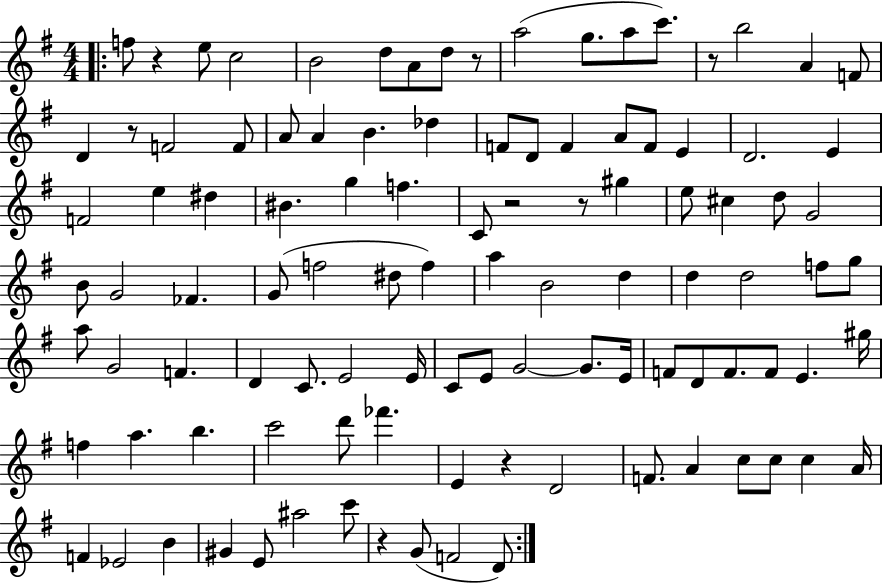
{
  \clef treble
  \numericTimeSignature
  \time 4/4
  \key g \major
  \repeat volta 2 { \bar ".|:" f''8 r4 e''8 c''2 | b'2 d''8 a'8 d''8 r8 | a''2( g''8. a''8 c'''8.) | r8 b''2 a'4 f'8 | \break d'4 r8 f'2 f'8 | a'8 a'4 b'4. des''4 | f'8 d'8 f'4 a'8 f'8 e'4 | d'2. e'4 | \break f'2 e''4 dis''4 | bis'4. g''4 f''4. | c'8 r2 r8 gis''4 | e''8 cis''4 d''8 g'2 | \break b'8 g'2 fes'4. | g'8( f''2 dis''8 f''4) | a''4 b'2 d''4 | d''4 d''2 f''8 g''8 | \break a''8 g'2 f'4. | d'4 c'8. e'2 e'16 | c'8 e'8 g'2~ g'8. e'16 | f'8 d'8 f'8. f'8 e'4. gis''16 | \break f''4 a''4. b''4. | c'''2 d'''8 fes'''4. | e'4 r4 d'2 | f'8. a'4 c''8 c''8 c''4 a'16 | \break f'4 ees'2 b'4 | gis'4 e'8 ais''2 c'''8 | r4 g'8( f'2 d'8) | }
}